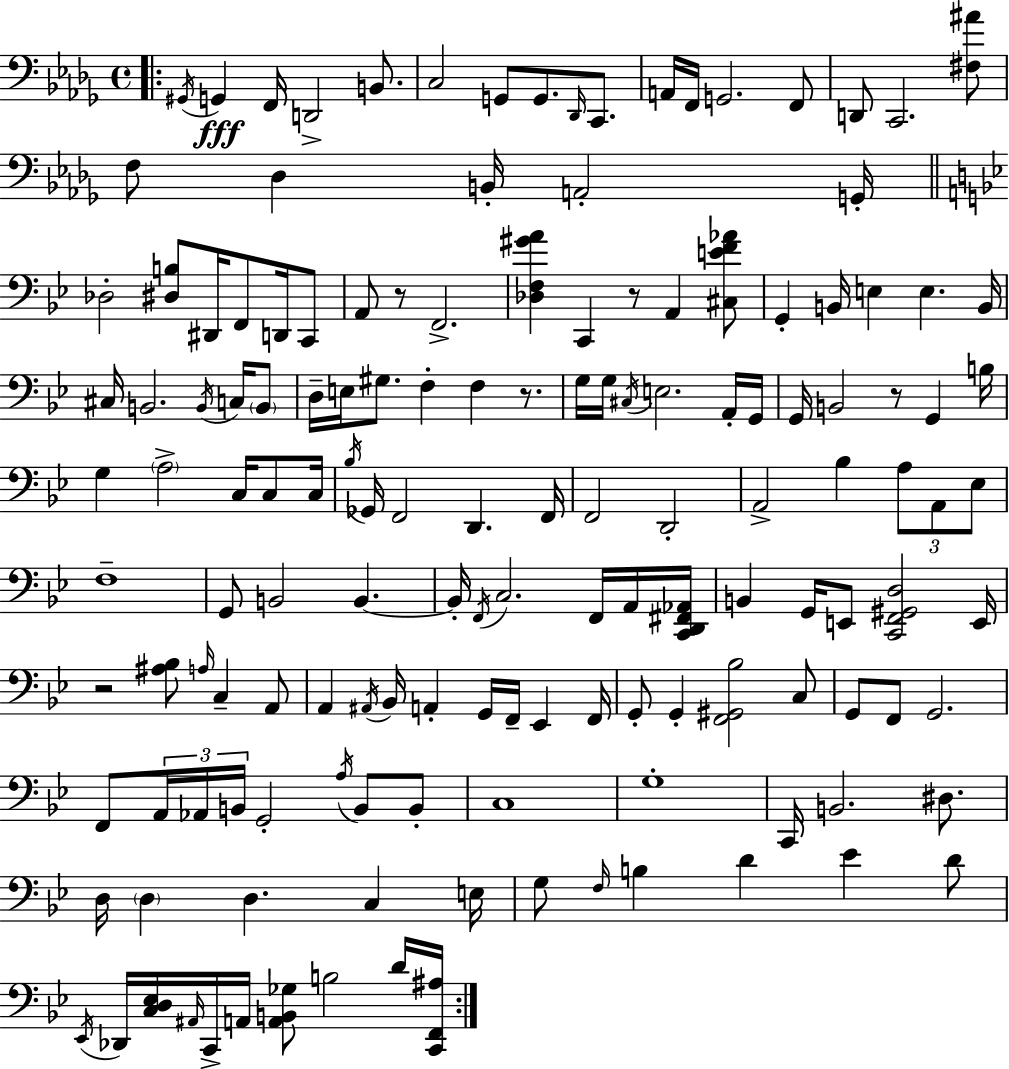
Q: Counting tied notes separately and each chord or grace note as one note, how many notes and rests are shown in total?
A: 149